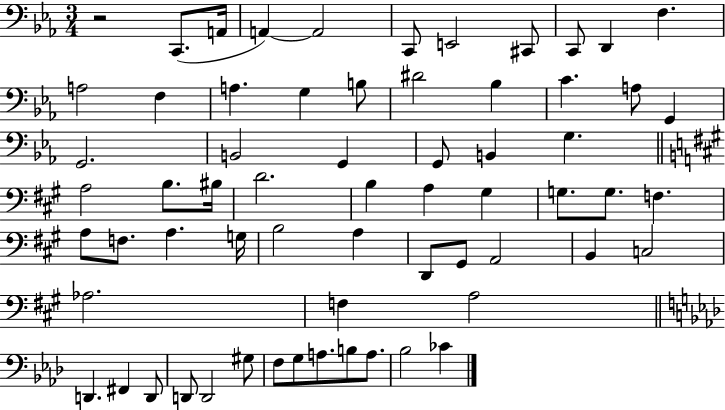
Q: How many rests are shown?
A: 1